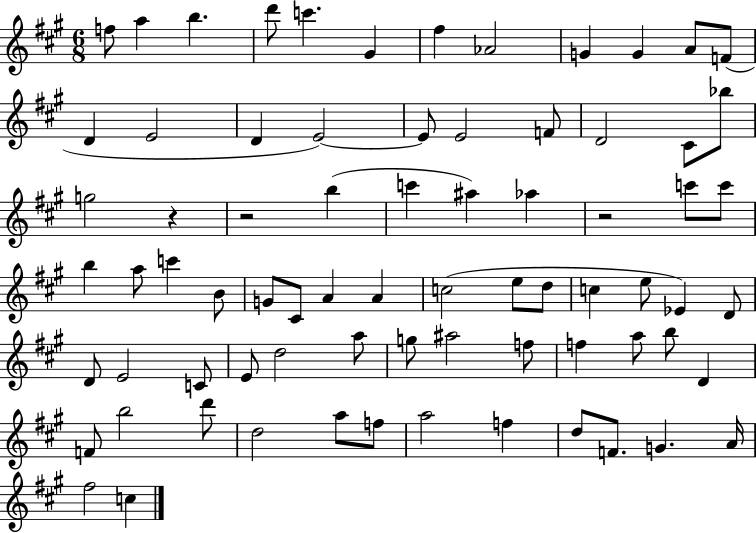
{
  \clef treble
  \numericTimeSignature
  \time 6/8
  \key a \major
  f''8 a''4 b''4. | d'''8 c'''4. gis'4 | fis''4 aes'2 | g'4 g'4 a'8 f'8( | \break d'4 e'2 | d'4 e'2~) | e'8 e'2 f'8 | d'2 cis'8 bes''8 | \break g''2 r4 | r2 b''4( | c'''4 ais''4) aes''4 | r2 c'''8 c'''8 | \break b''4 a''8 c'''4 b'8 | g'8 cis'8 a'4 a'4 | c''2( e''8 d''8 | c''4 e''8 ees'4) d'8 | \break d'8 e'2 c'8 | e'8 d''2 a''8 | g''8 ais''2 f''8 | f''4 a''8 b''8 d'4 | \break f'8 b''2 d'''8 | d''2 a''8 f''8 | a''2 f''4 | d''8 f'8. g'4. a'16 | \break fis''2 c''4 | \bar "|."
}